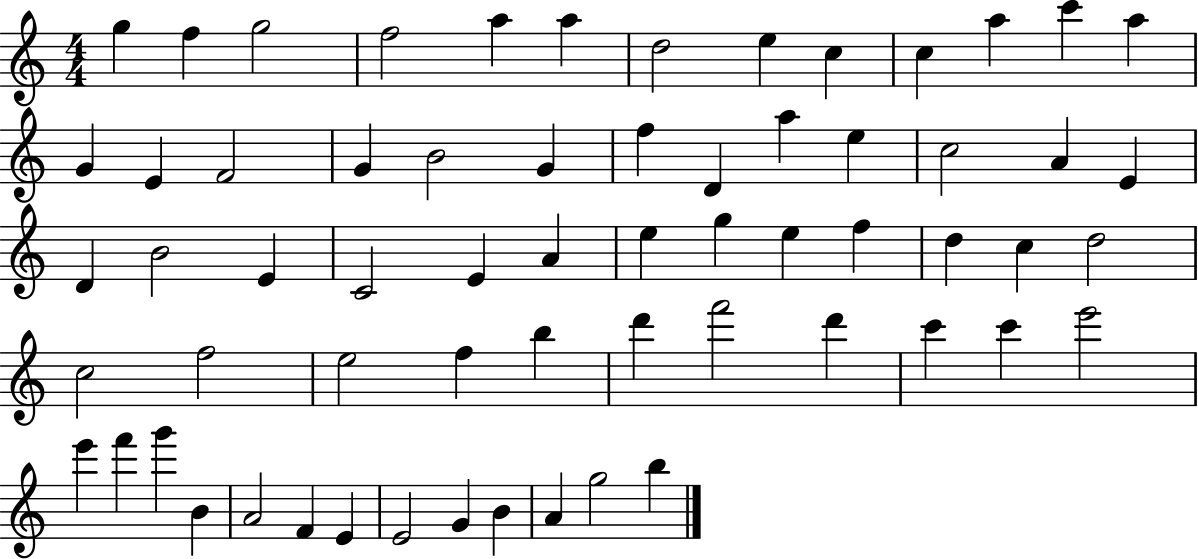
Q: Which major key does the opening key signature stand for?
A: C major